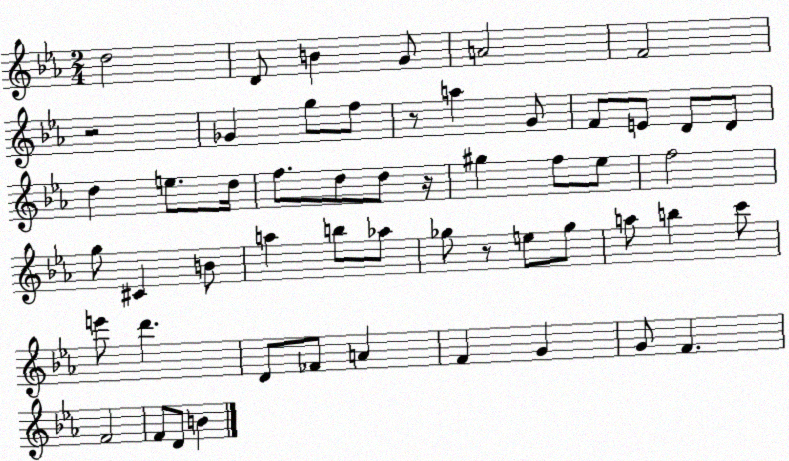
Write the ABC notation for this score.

X:1
T:
M:2/4
L:1/8
K:Eb
d4 | D =B2 G | =A4 | F4 |
z4 | _G2 =g f | z =a2 G | F =E D D |
d2 =e3/2 d/2 | f3/2 d d z/2 | ^g2 f e | f4 |
g ^C2 =B | =a2 =b _a | _g z =e _g | =a =b2 c' |
=e' d'3 | D _F =A2 | F2 G2 | G F3 |
F4 | F D =B2 |]